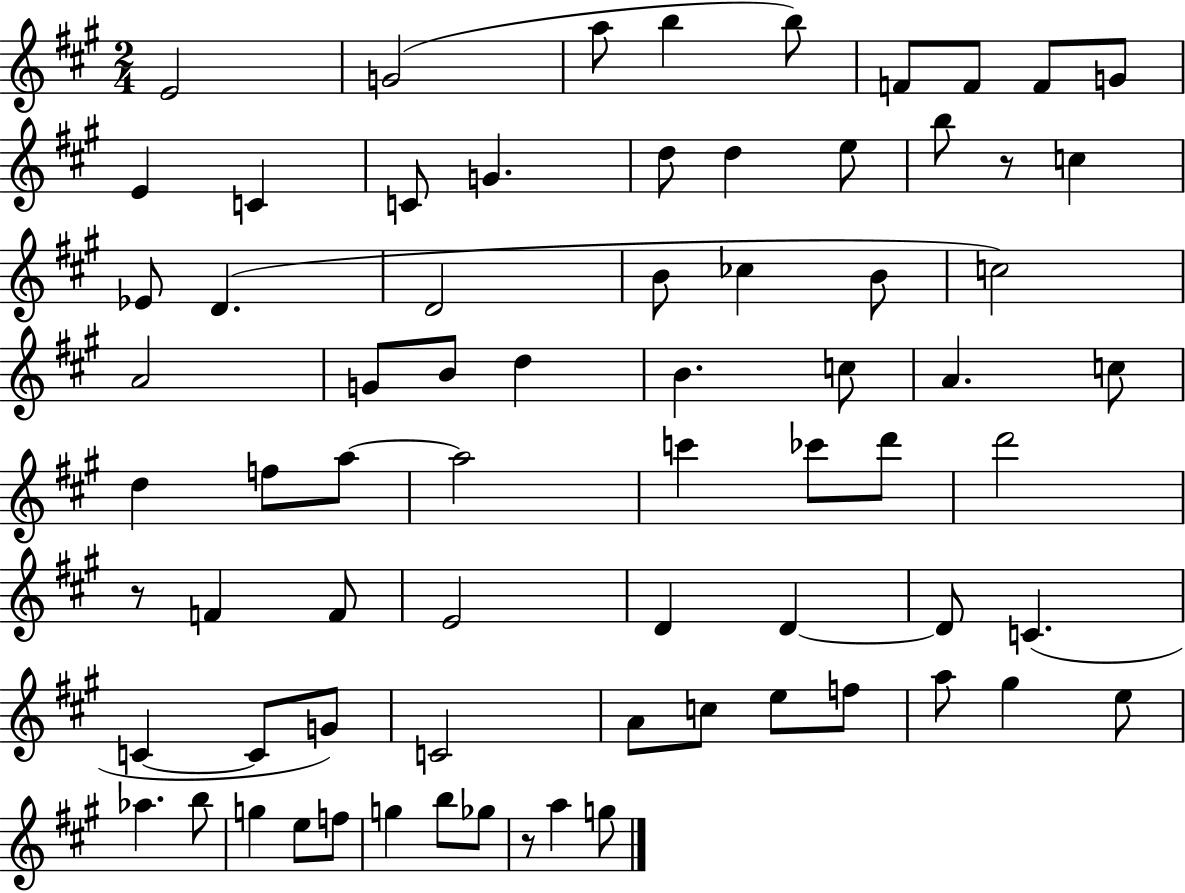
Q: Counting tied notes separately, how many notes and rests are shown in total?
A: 72